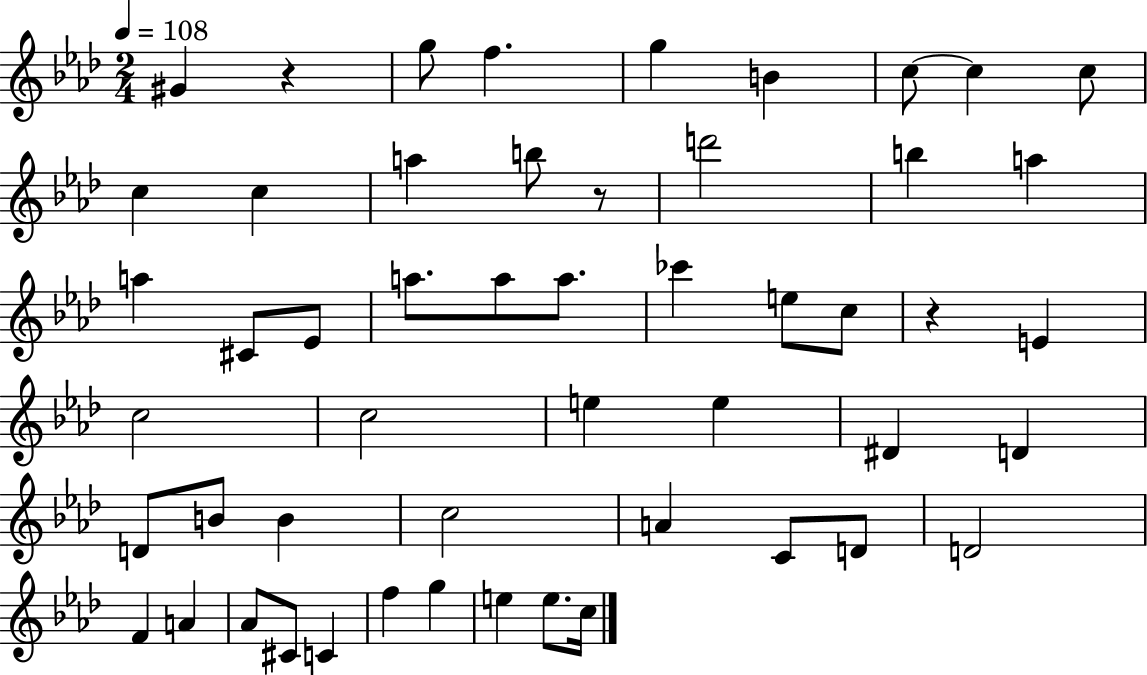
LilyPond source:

{
  \clef treble
  \numericTimeSignature
  \time 2/4
  \key aes \major
  \tempo 4 = 108
  gis'4 r4 | g''8 f''4. | g''4 b'4 | c''8~ c''4 c''8 | \break c''4 c''4 | a''4 b''8 r8 | d'''2 | b''4 a''4 | \break a''4 cis'8 ees'8 | a''8. a''8 a''8. | ces'''4 e''8 c''8 | r4 e'4 | \break c''2 | c''2 | e''4 e''4 | dis'4 d'4 | \break d'8 b'8 b'4 | c''2 | a'4 c'8 d'8 | d'2 | \break f'4 a'4 | aes'8 cis'8 c'4 | f''4 g''4 | e''4 e''8. c''16 | \break \bar "|."
}